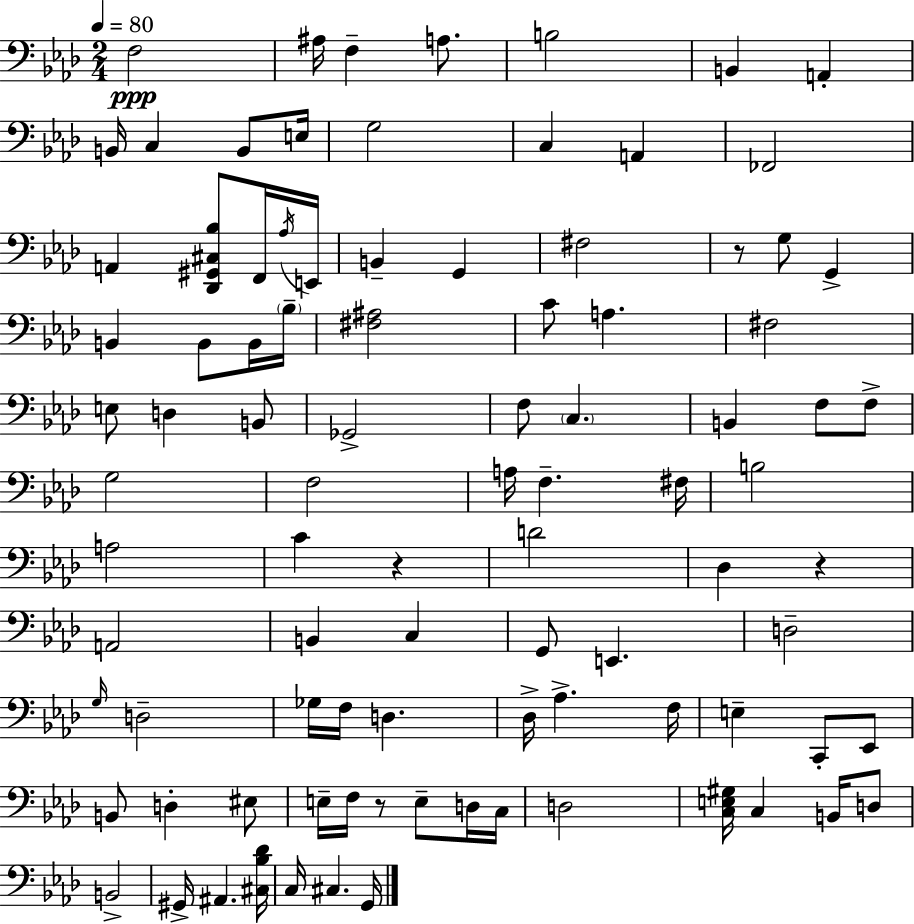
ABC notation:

X:1
T:
M:2/4
L:1/8
Q:1/4=80
K:Fm clef=bass
!ppp!F,4 | ^A,/2 !tenuto!F,2 =A,3/2 | =B,4 | =B,,2 .=A,,2 |
=B,,/2 C,2 =B,, =E,/2 | G,4 | C,2 =A,,2 | _F,,4 |
=A,,2 [D,,^G,,^C,B,] F,,/2 {/_A,/2} =E,,/2 | !tenuto!=B,,2 G,,2 | ^F,4 | z G, !accent!G,,2 |
=B,,2 =B,, =B,,/2 !tenuto!_B,/2 | [^F,^A,]4 | C =A,3 | ^F,4 |
=E, =D,2 =B,, | !accent!_G,,4 | F, C,3 | =B,,2 F, !accent!F, |
G,4 | F,4 | =A,/2 !tenuto!F,3 ^F,/2 | =B,4 |
=A,4 | C2 z2 | =D4 | D,2 z2 |
=A,,4 | =B,,2 C,2 | G,, =E,,3 | !tenuto!=D,4 |
{G,/2} !tenuto!=D,4 | _G,/2 F,/2 =D,3 | !accent!D,/2 !accent!A,3 F,/2 | !tenuto!=E,2 .C,, _E,, |
=B,, .=D,2 ^E, | !tenuto!=E,/2 F,/2 z !tenuto!=E, =D,/2 C,/2 | =D,4 | [C,=E,^G,]/2 C,2 =B,,/2 =D, |
!accent!=B,,4 | !accent!^G,,/2 ^A,,3 [^C,B,D]/2 | C,/2 ^C,3 G,,/2 |]